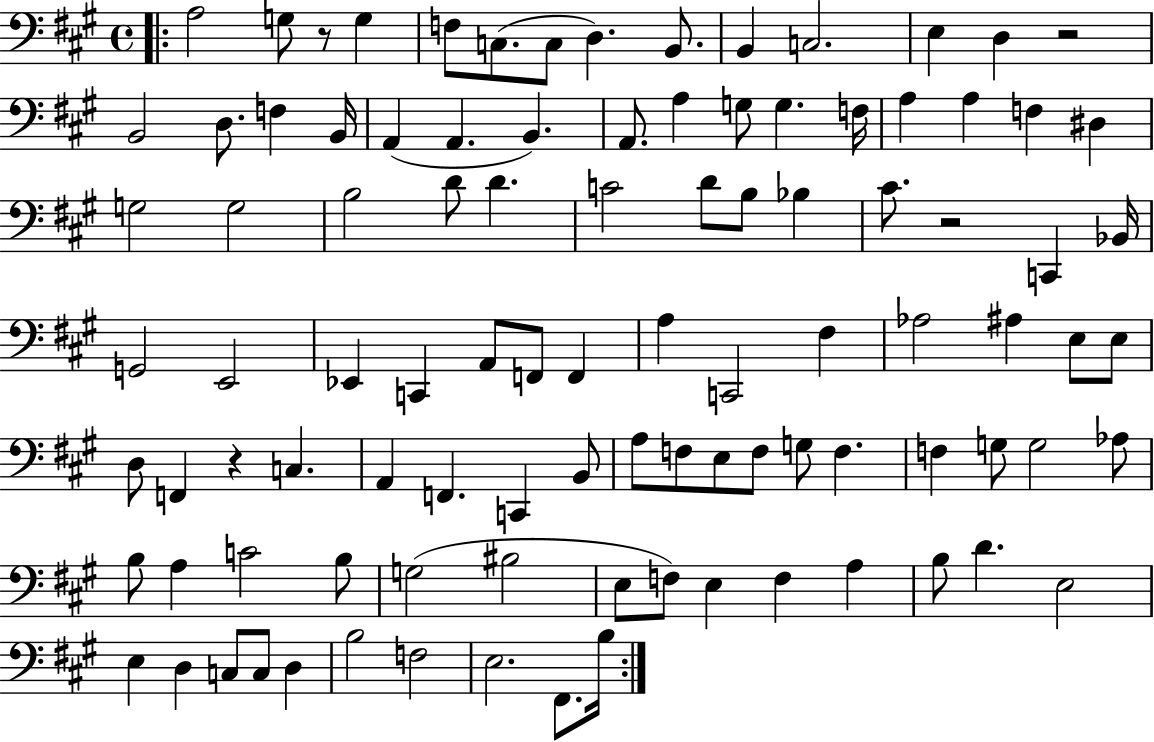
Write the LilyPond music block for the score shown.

{
  \clef bass
  \time 4/4
  \defaultTimeSignature
  \key a \major
  \repeat volta 2 { \bar ".|:" a2 g8 r8 g4 | f8 c8.( c8 d4.) b,8. | b,4 c2. | e4 d4 r2 | \break b,2 d8. f4 b,16 | a,4( a,4. b,4.) | a,8. a4 g8 g4. f16 | a4 a4 f4 dis4 | \break g2 g2 | b2 d'8 d'4. | c'2 d'8 b8 bes4 | cis'8. r2 c,4 bes,16 | \break g,2 e,2 | ees,4 c,4 a,8 f,8 f,4 | a4 c,2 fis4 | aes2 ais4 e8 e8 | \break d8 f,4 r4 c4. | a,4 f,4. c,4 b,8 | a8 f8 e8 f8 g8 f4. | f4 g8 g2 aes8 | \break b8 a4 c'2 b8 | g2( bis2 | e8 f8) e4 f4 a4 | b8 d'4. e2 | \break e4 d4 c8 c8 d4 | b2 f2 | e2. fis,8. b16 | }
}